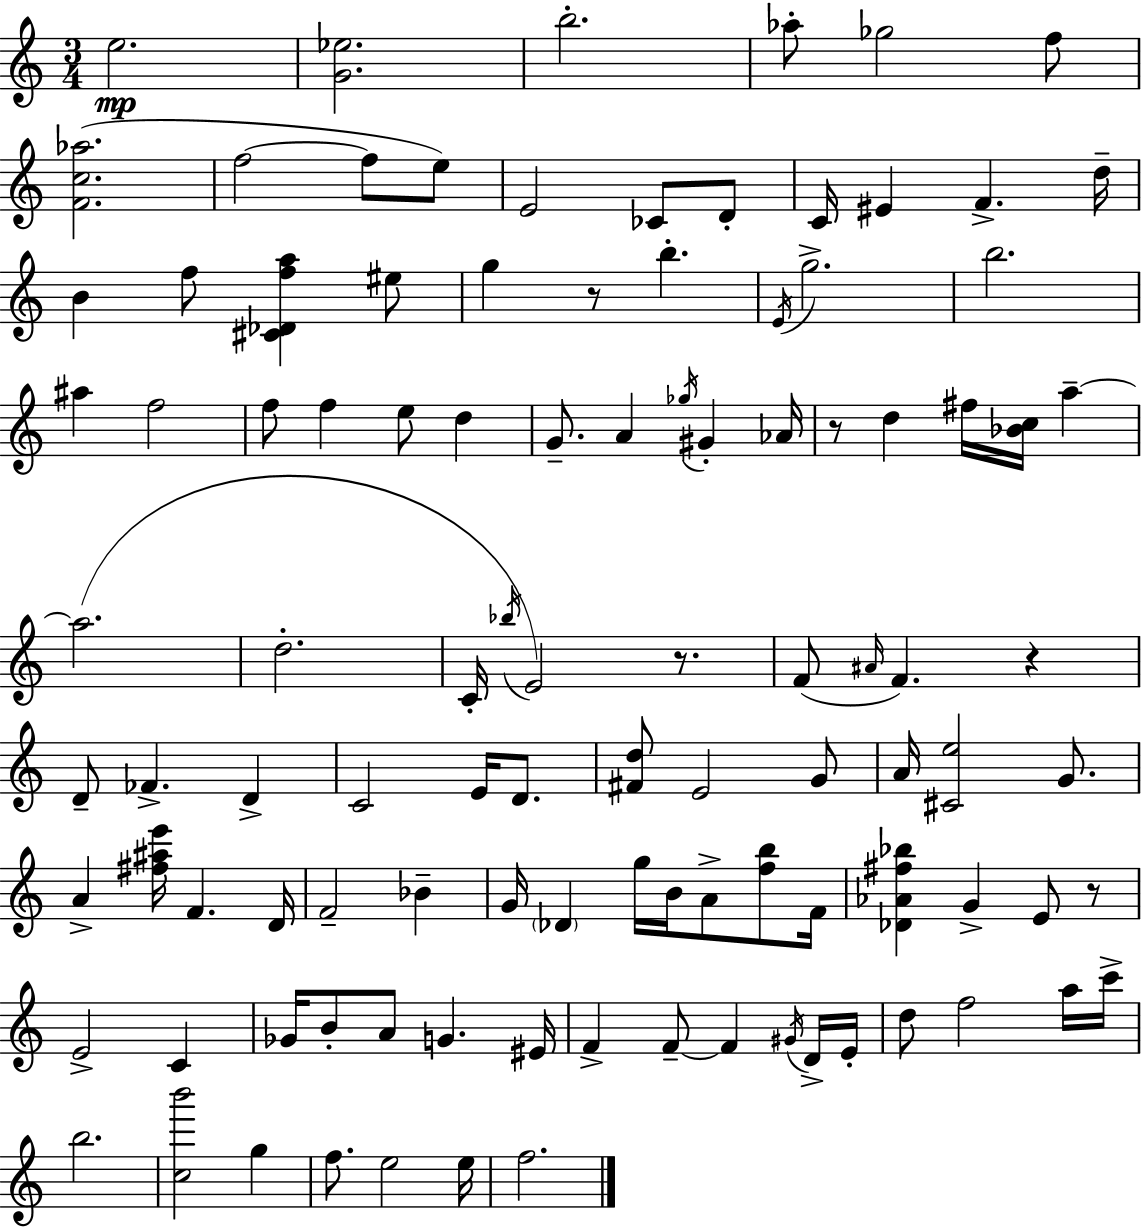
X:1
T:
M:3/4
L:1/8
K:Am
!mp!e6 | [G_e]6 | .b6 | ._a _g4 f |
([Fc_a]6 | f4- f e) | E4 _C .D | C/2 ^E2 !accent!F3 !tenuto!d/2 |
B2 f [^C_Dfa]2 ^e | g2 z .b3 | {/E/2} !accent!g6 | b6 |
^a2 f4 | f f2 e d2 | !tenuto!G3/2 A2 {/_g/2} .^G2 _A/2 | z d2 ^f/2 [_Bc]/2 !tenuto!a2- |
(a6 | .d6 | .C/2 {/_b/2} E4) z3/2 | (F {^A/2} F3) z2 |
!tenuto!D !accent!_F3 !accent!D2 | C4 E/2 D3/2 | [^Fd] E4 G | A/2 [^Ce]4 G3/2 |
!accent!A2 [^f^ae']/2 =F3 D/2 | !tenuto!F4 !tenuto!_B2 | G/2 _D2 g/2 B/2 !accent!A [fb] F/2 | [_D_A^f_b]2 !accent!G2 E z |
!accent!E4 C2 | _G/2 .B A =G3 ^E/2 | !accent!F2 !tenuto!F- F2 {/^G/2} !accent!D/2 .E/2 | d f4 a/2 !accent!c'/2 |
b6 | [cb']4 g2 | f3/2 e4 e/2 | f6 |]